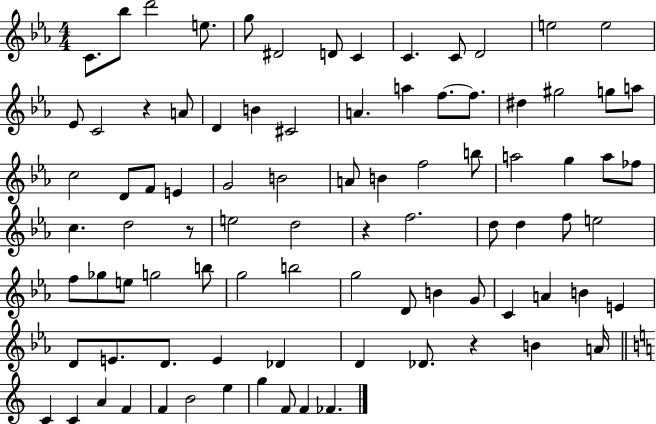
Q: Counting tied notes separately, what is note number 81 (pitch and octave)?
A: E5